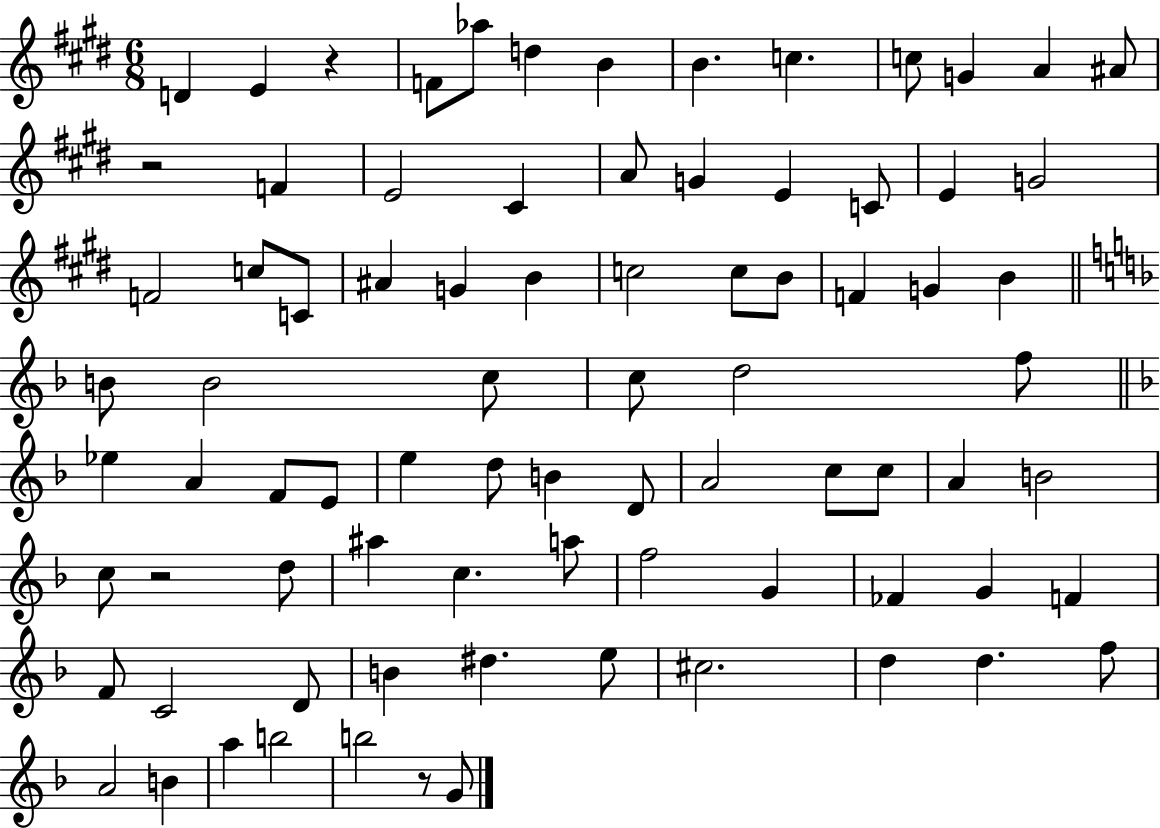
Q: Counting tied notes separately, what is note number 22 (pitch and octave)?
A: F4